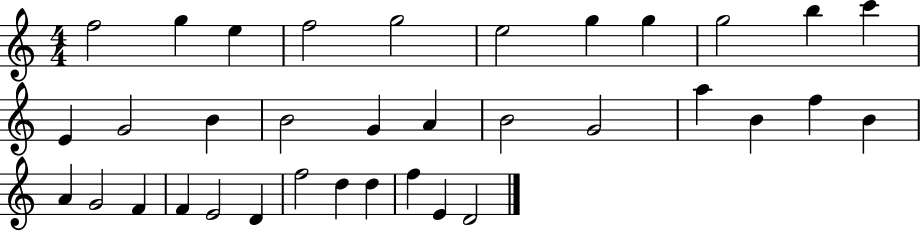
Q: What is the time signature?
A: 4/4